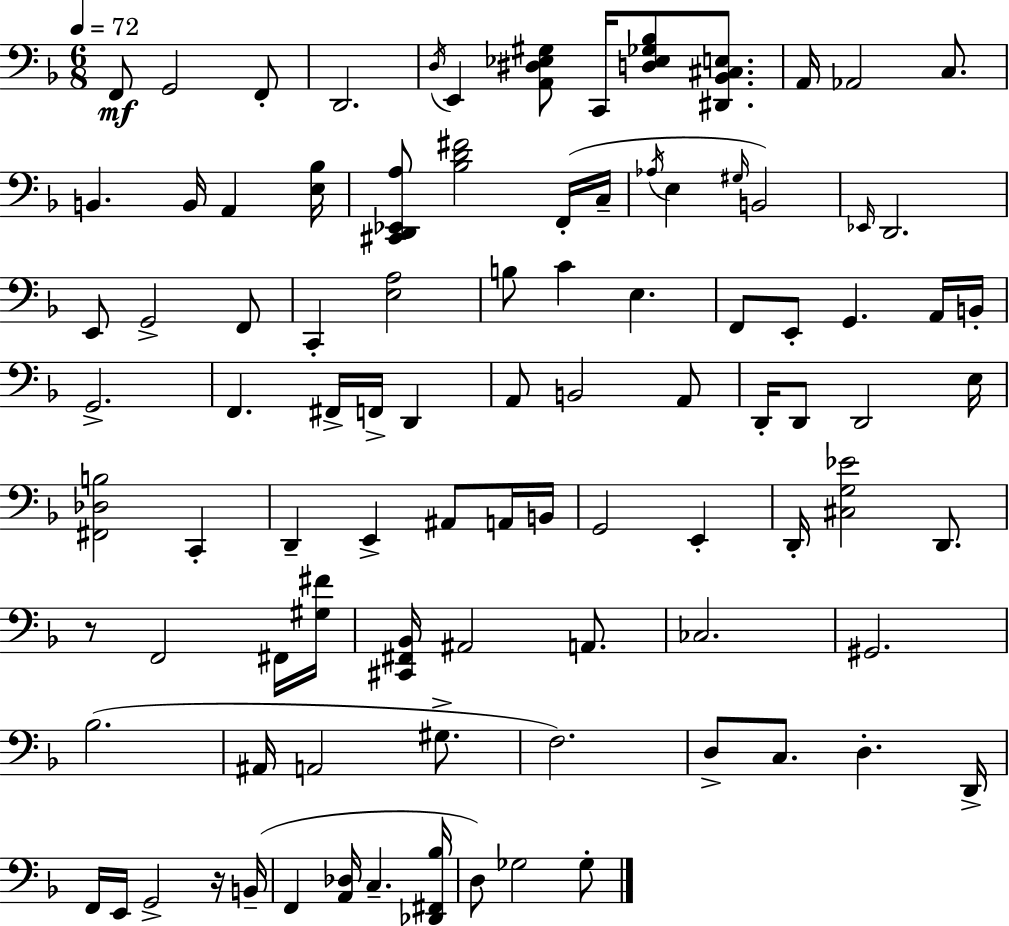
X:1
T:
M:6/8
L:1/8
Q:1/4=72
K:F clef=bass
!mf!F,, G,,4 .F,, | D,,6 | {/D,/2} E,,2 [A,,^D,_E,^G,] C,,/2 [=D,_E,_G,B,] [^D,,B,,^C,=E,]3/2 | A,,/2 _A,,4 C,3/2 |
=B,,3 =B,,/2 A,,2 [E,_B,]/2 | [^C,,D,,_E,,A,] [B,D^F]4 (.=F,,/2 !tenuto!=C,/2 | {/_A,/2} E,2 {^G,/2} =B,,4) | {_E,,/2} D,,6 |
E,, !accent!G,,4 F,, | .C,,2 [E,A,]4 | =B, C2 E,3 | F,, .E,, G,,3 A,,/2 .=B,,/2 |
!accent!G,,6 | F,,3 !accent!^F,,/2 !accent!=F,,/2 D,,2 | A,, =B,,4 A,, | .D,,/2 D,, D,,4 E,/2 |
[^F,,_D,=B,]4 .C,,2 | !tenuto!D,,2 !accent!E,,2 ^A,, =A,,/2 =B,,/2 | G,,4 .E,,2 | .D,,/2 [^C,G,_E]4 D,,3/2 |
z F,,4 ^F,,/2 [^G,^F]/2 | [^C,,^F,,B,,]/2 ^A,,4 =A,,3/2 | _C,6 | ^G,,6 |
(B,6 | ^A,,/2 =A,,4 !accent!^G,3/2 | F,6) | !accent!D, C,3/2 .D,3 !accent!D,,/2 |
F,,/2 E,,/2 !accent!G,,4 z/2 (!tenuto!=B,,/2 | F,,2 [A,,_D,]/2 !tenuto!C,3 [_D,,^F,,B,]/2 | D,) _G,4 ._G, |]